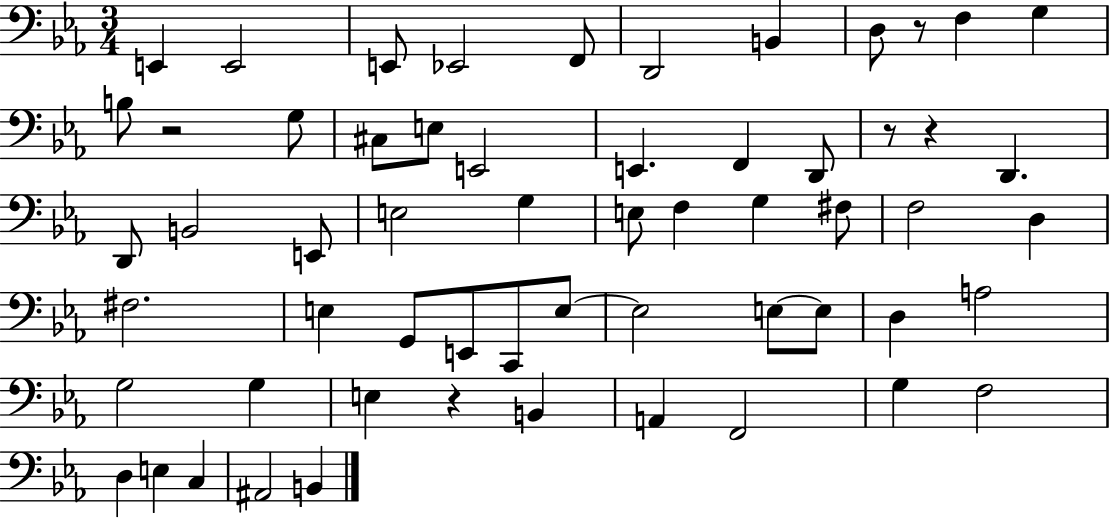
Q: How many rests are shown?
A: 5